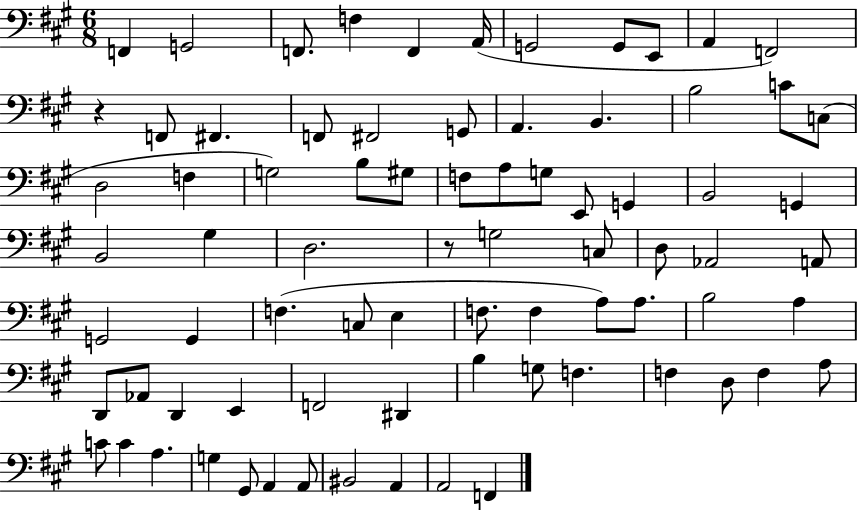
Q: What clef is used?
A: bass